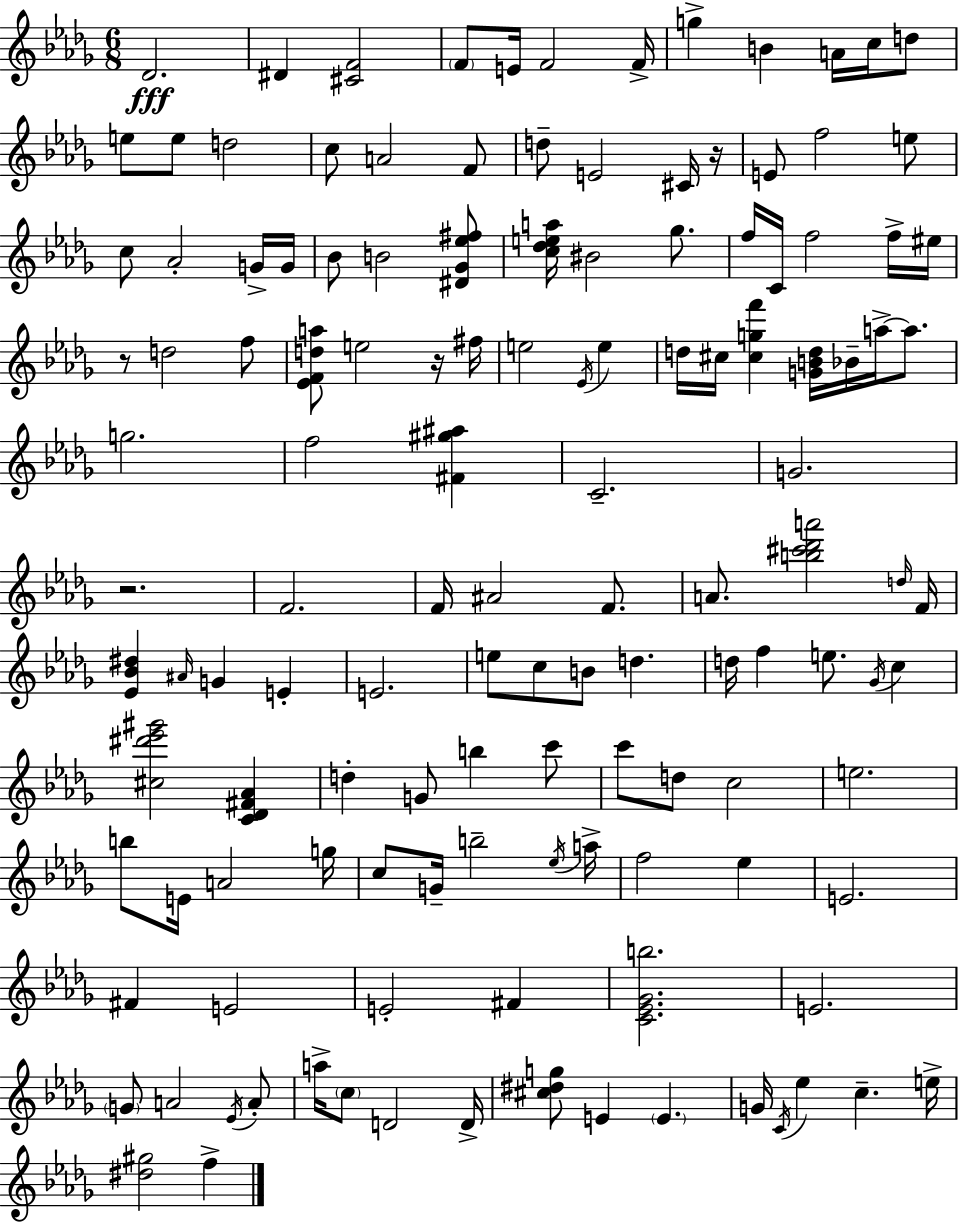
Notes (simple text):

Db4/h. D#4/q [C#4,F4]/h F4/e E4/s F4/h F4/s G5/q B4/q A4/s C5/s D5/e E5/e E5/e D5/h C5/e A4/h F4/e D5/e E4/h C#4/s R/s E4/e F5/h E5/e C5/e Ab4/h G4/s G4/s Bb4/e B4/h [D#4,Gb4,Eb5,F#5]/e [C5,Db5,E5,A5]/s B#4/h Gb5/e. F5/s C4/s F5/h F5/s E#5/s R/e D5/h F5/e [Eb4,F4,D5,A5]/e E5/h R/s F#5/s E5/h {Eb4/s} E5/q D5/s C#5/s [C#5,G5,F6]/q [G4,B4,D5]/s Bb4/s A5/s A5/e. G5/h. F5/h [F#4,G#5,A#5]/q C4/h. G4/h. R/h. F4/h. F4/s A#4/h F4/e. A4/e. [B5,C#6,Db6,A6]/h {D5/s} F4/s [Eb4,Bb4,D#5]/q {A#4/s} G4/q E4/q E4/h. E5/e C5/e B4/e D5/q. D5/s F5/q E5/e. {Gb4/s} C5/q [C#5,D#6,Eb6,G#6]/h [C4,Db4,F#4,Ab4]/q D5/q G4/e B5/q C6/e C6/e D5/e C5/h E5/h. B5/e E4/s A4/h G5/s C5/e G4/s B5/h {Eb5/s} A5/s F5/h Eb5/q E4/h. F#4/q E4/h E4/h F#4/q [C4,Eb4,Gb4,B5]/h. E4/h. G4/e A4/h {Eb4/s} A4/e A5/s C5/e D4/h D4/s [C#5,D#5,G5]/e E4/q E4/q. G4/s {C4/s} Eb5/q C5/q. E5/s [D#5,G#5]/h F5/q